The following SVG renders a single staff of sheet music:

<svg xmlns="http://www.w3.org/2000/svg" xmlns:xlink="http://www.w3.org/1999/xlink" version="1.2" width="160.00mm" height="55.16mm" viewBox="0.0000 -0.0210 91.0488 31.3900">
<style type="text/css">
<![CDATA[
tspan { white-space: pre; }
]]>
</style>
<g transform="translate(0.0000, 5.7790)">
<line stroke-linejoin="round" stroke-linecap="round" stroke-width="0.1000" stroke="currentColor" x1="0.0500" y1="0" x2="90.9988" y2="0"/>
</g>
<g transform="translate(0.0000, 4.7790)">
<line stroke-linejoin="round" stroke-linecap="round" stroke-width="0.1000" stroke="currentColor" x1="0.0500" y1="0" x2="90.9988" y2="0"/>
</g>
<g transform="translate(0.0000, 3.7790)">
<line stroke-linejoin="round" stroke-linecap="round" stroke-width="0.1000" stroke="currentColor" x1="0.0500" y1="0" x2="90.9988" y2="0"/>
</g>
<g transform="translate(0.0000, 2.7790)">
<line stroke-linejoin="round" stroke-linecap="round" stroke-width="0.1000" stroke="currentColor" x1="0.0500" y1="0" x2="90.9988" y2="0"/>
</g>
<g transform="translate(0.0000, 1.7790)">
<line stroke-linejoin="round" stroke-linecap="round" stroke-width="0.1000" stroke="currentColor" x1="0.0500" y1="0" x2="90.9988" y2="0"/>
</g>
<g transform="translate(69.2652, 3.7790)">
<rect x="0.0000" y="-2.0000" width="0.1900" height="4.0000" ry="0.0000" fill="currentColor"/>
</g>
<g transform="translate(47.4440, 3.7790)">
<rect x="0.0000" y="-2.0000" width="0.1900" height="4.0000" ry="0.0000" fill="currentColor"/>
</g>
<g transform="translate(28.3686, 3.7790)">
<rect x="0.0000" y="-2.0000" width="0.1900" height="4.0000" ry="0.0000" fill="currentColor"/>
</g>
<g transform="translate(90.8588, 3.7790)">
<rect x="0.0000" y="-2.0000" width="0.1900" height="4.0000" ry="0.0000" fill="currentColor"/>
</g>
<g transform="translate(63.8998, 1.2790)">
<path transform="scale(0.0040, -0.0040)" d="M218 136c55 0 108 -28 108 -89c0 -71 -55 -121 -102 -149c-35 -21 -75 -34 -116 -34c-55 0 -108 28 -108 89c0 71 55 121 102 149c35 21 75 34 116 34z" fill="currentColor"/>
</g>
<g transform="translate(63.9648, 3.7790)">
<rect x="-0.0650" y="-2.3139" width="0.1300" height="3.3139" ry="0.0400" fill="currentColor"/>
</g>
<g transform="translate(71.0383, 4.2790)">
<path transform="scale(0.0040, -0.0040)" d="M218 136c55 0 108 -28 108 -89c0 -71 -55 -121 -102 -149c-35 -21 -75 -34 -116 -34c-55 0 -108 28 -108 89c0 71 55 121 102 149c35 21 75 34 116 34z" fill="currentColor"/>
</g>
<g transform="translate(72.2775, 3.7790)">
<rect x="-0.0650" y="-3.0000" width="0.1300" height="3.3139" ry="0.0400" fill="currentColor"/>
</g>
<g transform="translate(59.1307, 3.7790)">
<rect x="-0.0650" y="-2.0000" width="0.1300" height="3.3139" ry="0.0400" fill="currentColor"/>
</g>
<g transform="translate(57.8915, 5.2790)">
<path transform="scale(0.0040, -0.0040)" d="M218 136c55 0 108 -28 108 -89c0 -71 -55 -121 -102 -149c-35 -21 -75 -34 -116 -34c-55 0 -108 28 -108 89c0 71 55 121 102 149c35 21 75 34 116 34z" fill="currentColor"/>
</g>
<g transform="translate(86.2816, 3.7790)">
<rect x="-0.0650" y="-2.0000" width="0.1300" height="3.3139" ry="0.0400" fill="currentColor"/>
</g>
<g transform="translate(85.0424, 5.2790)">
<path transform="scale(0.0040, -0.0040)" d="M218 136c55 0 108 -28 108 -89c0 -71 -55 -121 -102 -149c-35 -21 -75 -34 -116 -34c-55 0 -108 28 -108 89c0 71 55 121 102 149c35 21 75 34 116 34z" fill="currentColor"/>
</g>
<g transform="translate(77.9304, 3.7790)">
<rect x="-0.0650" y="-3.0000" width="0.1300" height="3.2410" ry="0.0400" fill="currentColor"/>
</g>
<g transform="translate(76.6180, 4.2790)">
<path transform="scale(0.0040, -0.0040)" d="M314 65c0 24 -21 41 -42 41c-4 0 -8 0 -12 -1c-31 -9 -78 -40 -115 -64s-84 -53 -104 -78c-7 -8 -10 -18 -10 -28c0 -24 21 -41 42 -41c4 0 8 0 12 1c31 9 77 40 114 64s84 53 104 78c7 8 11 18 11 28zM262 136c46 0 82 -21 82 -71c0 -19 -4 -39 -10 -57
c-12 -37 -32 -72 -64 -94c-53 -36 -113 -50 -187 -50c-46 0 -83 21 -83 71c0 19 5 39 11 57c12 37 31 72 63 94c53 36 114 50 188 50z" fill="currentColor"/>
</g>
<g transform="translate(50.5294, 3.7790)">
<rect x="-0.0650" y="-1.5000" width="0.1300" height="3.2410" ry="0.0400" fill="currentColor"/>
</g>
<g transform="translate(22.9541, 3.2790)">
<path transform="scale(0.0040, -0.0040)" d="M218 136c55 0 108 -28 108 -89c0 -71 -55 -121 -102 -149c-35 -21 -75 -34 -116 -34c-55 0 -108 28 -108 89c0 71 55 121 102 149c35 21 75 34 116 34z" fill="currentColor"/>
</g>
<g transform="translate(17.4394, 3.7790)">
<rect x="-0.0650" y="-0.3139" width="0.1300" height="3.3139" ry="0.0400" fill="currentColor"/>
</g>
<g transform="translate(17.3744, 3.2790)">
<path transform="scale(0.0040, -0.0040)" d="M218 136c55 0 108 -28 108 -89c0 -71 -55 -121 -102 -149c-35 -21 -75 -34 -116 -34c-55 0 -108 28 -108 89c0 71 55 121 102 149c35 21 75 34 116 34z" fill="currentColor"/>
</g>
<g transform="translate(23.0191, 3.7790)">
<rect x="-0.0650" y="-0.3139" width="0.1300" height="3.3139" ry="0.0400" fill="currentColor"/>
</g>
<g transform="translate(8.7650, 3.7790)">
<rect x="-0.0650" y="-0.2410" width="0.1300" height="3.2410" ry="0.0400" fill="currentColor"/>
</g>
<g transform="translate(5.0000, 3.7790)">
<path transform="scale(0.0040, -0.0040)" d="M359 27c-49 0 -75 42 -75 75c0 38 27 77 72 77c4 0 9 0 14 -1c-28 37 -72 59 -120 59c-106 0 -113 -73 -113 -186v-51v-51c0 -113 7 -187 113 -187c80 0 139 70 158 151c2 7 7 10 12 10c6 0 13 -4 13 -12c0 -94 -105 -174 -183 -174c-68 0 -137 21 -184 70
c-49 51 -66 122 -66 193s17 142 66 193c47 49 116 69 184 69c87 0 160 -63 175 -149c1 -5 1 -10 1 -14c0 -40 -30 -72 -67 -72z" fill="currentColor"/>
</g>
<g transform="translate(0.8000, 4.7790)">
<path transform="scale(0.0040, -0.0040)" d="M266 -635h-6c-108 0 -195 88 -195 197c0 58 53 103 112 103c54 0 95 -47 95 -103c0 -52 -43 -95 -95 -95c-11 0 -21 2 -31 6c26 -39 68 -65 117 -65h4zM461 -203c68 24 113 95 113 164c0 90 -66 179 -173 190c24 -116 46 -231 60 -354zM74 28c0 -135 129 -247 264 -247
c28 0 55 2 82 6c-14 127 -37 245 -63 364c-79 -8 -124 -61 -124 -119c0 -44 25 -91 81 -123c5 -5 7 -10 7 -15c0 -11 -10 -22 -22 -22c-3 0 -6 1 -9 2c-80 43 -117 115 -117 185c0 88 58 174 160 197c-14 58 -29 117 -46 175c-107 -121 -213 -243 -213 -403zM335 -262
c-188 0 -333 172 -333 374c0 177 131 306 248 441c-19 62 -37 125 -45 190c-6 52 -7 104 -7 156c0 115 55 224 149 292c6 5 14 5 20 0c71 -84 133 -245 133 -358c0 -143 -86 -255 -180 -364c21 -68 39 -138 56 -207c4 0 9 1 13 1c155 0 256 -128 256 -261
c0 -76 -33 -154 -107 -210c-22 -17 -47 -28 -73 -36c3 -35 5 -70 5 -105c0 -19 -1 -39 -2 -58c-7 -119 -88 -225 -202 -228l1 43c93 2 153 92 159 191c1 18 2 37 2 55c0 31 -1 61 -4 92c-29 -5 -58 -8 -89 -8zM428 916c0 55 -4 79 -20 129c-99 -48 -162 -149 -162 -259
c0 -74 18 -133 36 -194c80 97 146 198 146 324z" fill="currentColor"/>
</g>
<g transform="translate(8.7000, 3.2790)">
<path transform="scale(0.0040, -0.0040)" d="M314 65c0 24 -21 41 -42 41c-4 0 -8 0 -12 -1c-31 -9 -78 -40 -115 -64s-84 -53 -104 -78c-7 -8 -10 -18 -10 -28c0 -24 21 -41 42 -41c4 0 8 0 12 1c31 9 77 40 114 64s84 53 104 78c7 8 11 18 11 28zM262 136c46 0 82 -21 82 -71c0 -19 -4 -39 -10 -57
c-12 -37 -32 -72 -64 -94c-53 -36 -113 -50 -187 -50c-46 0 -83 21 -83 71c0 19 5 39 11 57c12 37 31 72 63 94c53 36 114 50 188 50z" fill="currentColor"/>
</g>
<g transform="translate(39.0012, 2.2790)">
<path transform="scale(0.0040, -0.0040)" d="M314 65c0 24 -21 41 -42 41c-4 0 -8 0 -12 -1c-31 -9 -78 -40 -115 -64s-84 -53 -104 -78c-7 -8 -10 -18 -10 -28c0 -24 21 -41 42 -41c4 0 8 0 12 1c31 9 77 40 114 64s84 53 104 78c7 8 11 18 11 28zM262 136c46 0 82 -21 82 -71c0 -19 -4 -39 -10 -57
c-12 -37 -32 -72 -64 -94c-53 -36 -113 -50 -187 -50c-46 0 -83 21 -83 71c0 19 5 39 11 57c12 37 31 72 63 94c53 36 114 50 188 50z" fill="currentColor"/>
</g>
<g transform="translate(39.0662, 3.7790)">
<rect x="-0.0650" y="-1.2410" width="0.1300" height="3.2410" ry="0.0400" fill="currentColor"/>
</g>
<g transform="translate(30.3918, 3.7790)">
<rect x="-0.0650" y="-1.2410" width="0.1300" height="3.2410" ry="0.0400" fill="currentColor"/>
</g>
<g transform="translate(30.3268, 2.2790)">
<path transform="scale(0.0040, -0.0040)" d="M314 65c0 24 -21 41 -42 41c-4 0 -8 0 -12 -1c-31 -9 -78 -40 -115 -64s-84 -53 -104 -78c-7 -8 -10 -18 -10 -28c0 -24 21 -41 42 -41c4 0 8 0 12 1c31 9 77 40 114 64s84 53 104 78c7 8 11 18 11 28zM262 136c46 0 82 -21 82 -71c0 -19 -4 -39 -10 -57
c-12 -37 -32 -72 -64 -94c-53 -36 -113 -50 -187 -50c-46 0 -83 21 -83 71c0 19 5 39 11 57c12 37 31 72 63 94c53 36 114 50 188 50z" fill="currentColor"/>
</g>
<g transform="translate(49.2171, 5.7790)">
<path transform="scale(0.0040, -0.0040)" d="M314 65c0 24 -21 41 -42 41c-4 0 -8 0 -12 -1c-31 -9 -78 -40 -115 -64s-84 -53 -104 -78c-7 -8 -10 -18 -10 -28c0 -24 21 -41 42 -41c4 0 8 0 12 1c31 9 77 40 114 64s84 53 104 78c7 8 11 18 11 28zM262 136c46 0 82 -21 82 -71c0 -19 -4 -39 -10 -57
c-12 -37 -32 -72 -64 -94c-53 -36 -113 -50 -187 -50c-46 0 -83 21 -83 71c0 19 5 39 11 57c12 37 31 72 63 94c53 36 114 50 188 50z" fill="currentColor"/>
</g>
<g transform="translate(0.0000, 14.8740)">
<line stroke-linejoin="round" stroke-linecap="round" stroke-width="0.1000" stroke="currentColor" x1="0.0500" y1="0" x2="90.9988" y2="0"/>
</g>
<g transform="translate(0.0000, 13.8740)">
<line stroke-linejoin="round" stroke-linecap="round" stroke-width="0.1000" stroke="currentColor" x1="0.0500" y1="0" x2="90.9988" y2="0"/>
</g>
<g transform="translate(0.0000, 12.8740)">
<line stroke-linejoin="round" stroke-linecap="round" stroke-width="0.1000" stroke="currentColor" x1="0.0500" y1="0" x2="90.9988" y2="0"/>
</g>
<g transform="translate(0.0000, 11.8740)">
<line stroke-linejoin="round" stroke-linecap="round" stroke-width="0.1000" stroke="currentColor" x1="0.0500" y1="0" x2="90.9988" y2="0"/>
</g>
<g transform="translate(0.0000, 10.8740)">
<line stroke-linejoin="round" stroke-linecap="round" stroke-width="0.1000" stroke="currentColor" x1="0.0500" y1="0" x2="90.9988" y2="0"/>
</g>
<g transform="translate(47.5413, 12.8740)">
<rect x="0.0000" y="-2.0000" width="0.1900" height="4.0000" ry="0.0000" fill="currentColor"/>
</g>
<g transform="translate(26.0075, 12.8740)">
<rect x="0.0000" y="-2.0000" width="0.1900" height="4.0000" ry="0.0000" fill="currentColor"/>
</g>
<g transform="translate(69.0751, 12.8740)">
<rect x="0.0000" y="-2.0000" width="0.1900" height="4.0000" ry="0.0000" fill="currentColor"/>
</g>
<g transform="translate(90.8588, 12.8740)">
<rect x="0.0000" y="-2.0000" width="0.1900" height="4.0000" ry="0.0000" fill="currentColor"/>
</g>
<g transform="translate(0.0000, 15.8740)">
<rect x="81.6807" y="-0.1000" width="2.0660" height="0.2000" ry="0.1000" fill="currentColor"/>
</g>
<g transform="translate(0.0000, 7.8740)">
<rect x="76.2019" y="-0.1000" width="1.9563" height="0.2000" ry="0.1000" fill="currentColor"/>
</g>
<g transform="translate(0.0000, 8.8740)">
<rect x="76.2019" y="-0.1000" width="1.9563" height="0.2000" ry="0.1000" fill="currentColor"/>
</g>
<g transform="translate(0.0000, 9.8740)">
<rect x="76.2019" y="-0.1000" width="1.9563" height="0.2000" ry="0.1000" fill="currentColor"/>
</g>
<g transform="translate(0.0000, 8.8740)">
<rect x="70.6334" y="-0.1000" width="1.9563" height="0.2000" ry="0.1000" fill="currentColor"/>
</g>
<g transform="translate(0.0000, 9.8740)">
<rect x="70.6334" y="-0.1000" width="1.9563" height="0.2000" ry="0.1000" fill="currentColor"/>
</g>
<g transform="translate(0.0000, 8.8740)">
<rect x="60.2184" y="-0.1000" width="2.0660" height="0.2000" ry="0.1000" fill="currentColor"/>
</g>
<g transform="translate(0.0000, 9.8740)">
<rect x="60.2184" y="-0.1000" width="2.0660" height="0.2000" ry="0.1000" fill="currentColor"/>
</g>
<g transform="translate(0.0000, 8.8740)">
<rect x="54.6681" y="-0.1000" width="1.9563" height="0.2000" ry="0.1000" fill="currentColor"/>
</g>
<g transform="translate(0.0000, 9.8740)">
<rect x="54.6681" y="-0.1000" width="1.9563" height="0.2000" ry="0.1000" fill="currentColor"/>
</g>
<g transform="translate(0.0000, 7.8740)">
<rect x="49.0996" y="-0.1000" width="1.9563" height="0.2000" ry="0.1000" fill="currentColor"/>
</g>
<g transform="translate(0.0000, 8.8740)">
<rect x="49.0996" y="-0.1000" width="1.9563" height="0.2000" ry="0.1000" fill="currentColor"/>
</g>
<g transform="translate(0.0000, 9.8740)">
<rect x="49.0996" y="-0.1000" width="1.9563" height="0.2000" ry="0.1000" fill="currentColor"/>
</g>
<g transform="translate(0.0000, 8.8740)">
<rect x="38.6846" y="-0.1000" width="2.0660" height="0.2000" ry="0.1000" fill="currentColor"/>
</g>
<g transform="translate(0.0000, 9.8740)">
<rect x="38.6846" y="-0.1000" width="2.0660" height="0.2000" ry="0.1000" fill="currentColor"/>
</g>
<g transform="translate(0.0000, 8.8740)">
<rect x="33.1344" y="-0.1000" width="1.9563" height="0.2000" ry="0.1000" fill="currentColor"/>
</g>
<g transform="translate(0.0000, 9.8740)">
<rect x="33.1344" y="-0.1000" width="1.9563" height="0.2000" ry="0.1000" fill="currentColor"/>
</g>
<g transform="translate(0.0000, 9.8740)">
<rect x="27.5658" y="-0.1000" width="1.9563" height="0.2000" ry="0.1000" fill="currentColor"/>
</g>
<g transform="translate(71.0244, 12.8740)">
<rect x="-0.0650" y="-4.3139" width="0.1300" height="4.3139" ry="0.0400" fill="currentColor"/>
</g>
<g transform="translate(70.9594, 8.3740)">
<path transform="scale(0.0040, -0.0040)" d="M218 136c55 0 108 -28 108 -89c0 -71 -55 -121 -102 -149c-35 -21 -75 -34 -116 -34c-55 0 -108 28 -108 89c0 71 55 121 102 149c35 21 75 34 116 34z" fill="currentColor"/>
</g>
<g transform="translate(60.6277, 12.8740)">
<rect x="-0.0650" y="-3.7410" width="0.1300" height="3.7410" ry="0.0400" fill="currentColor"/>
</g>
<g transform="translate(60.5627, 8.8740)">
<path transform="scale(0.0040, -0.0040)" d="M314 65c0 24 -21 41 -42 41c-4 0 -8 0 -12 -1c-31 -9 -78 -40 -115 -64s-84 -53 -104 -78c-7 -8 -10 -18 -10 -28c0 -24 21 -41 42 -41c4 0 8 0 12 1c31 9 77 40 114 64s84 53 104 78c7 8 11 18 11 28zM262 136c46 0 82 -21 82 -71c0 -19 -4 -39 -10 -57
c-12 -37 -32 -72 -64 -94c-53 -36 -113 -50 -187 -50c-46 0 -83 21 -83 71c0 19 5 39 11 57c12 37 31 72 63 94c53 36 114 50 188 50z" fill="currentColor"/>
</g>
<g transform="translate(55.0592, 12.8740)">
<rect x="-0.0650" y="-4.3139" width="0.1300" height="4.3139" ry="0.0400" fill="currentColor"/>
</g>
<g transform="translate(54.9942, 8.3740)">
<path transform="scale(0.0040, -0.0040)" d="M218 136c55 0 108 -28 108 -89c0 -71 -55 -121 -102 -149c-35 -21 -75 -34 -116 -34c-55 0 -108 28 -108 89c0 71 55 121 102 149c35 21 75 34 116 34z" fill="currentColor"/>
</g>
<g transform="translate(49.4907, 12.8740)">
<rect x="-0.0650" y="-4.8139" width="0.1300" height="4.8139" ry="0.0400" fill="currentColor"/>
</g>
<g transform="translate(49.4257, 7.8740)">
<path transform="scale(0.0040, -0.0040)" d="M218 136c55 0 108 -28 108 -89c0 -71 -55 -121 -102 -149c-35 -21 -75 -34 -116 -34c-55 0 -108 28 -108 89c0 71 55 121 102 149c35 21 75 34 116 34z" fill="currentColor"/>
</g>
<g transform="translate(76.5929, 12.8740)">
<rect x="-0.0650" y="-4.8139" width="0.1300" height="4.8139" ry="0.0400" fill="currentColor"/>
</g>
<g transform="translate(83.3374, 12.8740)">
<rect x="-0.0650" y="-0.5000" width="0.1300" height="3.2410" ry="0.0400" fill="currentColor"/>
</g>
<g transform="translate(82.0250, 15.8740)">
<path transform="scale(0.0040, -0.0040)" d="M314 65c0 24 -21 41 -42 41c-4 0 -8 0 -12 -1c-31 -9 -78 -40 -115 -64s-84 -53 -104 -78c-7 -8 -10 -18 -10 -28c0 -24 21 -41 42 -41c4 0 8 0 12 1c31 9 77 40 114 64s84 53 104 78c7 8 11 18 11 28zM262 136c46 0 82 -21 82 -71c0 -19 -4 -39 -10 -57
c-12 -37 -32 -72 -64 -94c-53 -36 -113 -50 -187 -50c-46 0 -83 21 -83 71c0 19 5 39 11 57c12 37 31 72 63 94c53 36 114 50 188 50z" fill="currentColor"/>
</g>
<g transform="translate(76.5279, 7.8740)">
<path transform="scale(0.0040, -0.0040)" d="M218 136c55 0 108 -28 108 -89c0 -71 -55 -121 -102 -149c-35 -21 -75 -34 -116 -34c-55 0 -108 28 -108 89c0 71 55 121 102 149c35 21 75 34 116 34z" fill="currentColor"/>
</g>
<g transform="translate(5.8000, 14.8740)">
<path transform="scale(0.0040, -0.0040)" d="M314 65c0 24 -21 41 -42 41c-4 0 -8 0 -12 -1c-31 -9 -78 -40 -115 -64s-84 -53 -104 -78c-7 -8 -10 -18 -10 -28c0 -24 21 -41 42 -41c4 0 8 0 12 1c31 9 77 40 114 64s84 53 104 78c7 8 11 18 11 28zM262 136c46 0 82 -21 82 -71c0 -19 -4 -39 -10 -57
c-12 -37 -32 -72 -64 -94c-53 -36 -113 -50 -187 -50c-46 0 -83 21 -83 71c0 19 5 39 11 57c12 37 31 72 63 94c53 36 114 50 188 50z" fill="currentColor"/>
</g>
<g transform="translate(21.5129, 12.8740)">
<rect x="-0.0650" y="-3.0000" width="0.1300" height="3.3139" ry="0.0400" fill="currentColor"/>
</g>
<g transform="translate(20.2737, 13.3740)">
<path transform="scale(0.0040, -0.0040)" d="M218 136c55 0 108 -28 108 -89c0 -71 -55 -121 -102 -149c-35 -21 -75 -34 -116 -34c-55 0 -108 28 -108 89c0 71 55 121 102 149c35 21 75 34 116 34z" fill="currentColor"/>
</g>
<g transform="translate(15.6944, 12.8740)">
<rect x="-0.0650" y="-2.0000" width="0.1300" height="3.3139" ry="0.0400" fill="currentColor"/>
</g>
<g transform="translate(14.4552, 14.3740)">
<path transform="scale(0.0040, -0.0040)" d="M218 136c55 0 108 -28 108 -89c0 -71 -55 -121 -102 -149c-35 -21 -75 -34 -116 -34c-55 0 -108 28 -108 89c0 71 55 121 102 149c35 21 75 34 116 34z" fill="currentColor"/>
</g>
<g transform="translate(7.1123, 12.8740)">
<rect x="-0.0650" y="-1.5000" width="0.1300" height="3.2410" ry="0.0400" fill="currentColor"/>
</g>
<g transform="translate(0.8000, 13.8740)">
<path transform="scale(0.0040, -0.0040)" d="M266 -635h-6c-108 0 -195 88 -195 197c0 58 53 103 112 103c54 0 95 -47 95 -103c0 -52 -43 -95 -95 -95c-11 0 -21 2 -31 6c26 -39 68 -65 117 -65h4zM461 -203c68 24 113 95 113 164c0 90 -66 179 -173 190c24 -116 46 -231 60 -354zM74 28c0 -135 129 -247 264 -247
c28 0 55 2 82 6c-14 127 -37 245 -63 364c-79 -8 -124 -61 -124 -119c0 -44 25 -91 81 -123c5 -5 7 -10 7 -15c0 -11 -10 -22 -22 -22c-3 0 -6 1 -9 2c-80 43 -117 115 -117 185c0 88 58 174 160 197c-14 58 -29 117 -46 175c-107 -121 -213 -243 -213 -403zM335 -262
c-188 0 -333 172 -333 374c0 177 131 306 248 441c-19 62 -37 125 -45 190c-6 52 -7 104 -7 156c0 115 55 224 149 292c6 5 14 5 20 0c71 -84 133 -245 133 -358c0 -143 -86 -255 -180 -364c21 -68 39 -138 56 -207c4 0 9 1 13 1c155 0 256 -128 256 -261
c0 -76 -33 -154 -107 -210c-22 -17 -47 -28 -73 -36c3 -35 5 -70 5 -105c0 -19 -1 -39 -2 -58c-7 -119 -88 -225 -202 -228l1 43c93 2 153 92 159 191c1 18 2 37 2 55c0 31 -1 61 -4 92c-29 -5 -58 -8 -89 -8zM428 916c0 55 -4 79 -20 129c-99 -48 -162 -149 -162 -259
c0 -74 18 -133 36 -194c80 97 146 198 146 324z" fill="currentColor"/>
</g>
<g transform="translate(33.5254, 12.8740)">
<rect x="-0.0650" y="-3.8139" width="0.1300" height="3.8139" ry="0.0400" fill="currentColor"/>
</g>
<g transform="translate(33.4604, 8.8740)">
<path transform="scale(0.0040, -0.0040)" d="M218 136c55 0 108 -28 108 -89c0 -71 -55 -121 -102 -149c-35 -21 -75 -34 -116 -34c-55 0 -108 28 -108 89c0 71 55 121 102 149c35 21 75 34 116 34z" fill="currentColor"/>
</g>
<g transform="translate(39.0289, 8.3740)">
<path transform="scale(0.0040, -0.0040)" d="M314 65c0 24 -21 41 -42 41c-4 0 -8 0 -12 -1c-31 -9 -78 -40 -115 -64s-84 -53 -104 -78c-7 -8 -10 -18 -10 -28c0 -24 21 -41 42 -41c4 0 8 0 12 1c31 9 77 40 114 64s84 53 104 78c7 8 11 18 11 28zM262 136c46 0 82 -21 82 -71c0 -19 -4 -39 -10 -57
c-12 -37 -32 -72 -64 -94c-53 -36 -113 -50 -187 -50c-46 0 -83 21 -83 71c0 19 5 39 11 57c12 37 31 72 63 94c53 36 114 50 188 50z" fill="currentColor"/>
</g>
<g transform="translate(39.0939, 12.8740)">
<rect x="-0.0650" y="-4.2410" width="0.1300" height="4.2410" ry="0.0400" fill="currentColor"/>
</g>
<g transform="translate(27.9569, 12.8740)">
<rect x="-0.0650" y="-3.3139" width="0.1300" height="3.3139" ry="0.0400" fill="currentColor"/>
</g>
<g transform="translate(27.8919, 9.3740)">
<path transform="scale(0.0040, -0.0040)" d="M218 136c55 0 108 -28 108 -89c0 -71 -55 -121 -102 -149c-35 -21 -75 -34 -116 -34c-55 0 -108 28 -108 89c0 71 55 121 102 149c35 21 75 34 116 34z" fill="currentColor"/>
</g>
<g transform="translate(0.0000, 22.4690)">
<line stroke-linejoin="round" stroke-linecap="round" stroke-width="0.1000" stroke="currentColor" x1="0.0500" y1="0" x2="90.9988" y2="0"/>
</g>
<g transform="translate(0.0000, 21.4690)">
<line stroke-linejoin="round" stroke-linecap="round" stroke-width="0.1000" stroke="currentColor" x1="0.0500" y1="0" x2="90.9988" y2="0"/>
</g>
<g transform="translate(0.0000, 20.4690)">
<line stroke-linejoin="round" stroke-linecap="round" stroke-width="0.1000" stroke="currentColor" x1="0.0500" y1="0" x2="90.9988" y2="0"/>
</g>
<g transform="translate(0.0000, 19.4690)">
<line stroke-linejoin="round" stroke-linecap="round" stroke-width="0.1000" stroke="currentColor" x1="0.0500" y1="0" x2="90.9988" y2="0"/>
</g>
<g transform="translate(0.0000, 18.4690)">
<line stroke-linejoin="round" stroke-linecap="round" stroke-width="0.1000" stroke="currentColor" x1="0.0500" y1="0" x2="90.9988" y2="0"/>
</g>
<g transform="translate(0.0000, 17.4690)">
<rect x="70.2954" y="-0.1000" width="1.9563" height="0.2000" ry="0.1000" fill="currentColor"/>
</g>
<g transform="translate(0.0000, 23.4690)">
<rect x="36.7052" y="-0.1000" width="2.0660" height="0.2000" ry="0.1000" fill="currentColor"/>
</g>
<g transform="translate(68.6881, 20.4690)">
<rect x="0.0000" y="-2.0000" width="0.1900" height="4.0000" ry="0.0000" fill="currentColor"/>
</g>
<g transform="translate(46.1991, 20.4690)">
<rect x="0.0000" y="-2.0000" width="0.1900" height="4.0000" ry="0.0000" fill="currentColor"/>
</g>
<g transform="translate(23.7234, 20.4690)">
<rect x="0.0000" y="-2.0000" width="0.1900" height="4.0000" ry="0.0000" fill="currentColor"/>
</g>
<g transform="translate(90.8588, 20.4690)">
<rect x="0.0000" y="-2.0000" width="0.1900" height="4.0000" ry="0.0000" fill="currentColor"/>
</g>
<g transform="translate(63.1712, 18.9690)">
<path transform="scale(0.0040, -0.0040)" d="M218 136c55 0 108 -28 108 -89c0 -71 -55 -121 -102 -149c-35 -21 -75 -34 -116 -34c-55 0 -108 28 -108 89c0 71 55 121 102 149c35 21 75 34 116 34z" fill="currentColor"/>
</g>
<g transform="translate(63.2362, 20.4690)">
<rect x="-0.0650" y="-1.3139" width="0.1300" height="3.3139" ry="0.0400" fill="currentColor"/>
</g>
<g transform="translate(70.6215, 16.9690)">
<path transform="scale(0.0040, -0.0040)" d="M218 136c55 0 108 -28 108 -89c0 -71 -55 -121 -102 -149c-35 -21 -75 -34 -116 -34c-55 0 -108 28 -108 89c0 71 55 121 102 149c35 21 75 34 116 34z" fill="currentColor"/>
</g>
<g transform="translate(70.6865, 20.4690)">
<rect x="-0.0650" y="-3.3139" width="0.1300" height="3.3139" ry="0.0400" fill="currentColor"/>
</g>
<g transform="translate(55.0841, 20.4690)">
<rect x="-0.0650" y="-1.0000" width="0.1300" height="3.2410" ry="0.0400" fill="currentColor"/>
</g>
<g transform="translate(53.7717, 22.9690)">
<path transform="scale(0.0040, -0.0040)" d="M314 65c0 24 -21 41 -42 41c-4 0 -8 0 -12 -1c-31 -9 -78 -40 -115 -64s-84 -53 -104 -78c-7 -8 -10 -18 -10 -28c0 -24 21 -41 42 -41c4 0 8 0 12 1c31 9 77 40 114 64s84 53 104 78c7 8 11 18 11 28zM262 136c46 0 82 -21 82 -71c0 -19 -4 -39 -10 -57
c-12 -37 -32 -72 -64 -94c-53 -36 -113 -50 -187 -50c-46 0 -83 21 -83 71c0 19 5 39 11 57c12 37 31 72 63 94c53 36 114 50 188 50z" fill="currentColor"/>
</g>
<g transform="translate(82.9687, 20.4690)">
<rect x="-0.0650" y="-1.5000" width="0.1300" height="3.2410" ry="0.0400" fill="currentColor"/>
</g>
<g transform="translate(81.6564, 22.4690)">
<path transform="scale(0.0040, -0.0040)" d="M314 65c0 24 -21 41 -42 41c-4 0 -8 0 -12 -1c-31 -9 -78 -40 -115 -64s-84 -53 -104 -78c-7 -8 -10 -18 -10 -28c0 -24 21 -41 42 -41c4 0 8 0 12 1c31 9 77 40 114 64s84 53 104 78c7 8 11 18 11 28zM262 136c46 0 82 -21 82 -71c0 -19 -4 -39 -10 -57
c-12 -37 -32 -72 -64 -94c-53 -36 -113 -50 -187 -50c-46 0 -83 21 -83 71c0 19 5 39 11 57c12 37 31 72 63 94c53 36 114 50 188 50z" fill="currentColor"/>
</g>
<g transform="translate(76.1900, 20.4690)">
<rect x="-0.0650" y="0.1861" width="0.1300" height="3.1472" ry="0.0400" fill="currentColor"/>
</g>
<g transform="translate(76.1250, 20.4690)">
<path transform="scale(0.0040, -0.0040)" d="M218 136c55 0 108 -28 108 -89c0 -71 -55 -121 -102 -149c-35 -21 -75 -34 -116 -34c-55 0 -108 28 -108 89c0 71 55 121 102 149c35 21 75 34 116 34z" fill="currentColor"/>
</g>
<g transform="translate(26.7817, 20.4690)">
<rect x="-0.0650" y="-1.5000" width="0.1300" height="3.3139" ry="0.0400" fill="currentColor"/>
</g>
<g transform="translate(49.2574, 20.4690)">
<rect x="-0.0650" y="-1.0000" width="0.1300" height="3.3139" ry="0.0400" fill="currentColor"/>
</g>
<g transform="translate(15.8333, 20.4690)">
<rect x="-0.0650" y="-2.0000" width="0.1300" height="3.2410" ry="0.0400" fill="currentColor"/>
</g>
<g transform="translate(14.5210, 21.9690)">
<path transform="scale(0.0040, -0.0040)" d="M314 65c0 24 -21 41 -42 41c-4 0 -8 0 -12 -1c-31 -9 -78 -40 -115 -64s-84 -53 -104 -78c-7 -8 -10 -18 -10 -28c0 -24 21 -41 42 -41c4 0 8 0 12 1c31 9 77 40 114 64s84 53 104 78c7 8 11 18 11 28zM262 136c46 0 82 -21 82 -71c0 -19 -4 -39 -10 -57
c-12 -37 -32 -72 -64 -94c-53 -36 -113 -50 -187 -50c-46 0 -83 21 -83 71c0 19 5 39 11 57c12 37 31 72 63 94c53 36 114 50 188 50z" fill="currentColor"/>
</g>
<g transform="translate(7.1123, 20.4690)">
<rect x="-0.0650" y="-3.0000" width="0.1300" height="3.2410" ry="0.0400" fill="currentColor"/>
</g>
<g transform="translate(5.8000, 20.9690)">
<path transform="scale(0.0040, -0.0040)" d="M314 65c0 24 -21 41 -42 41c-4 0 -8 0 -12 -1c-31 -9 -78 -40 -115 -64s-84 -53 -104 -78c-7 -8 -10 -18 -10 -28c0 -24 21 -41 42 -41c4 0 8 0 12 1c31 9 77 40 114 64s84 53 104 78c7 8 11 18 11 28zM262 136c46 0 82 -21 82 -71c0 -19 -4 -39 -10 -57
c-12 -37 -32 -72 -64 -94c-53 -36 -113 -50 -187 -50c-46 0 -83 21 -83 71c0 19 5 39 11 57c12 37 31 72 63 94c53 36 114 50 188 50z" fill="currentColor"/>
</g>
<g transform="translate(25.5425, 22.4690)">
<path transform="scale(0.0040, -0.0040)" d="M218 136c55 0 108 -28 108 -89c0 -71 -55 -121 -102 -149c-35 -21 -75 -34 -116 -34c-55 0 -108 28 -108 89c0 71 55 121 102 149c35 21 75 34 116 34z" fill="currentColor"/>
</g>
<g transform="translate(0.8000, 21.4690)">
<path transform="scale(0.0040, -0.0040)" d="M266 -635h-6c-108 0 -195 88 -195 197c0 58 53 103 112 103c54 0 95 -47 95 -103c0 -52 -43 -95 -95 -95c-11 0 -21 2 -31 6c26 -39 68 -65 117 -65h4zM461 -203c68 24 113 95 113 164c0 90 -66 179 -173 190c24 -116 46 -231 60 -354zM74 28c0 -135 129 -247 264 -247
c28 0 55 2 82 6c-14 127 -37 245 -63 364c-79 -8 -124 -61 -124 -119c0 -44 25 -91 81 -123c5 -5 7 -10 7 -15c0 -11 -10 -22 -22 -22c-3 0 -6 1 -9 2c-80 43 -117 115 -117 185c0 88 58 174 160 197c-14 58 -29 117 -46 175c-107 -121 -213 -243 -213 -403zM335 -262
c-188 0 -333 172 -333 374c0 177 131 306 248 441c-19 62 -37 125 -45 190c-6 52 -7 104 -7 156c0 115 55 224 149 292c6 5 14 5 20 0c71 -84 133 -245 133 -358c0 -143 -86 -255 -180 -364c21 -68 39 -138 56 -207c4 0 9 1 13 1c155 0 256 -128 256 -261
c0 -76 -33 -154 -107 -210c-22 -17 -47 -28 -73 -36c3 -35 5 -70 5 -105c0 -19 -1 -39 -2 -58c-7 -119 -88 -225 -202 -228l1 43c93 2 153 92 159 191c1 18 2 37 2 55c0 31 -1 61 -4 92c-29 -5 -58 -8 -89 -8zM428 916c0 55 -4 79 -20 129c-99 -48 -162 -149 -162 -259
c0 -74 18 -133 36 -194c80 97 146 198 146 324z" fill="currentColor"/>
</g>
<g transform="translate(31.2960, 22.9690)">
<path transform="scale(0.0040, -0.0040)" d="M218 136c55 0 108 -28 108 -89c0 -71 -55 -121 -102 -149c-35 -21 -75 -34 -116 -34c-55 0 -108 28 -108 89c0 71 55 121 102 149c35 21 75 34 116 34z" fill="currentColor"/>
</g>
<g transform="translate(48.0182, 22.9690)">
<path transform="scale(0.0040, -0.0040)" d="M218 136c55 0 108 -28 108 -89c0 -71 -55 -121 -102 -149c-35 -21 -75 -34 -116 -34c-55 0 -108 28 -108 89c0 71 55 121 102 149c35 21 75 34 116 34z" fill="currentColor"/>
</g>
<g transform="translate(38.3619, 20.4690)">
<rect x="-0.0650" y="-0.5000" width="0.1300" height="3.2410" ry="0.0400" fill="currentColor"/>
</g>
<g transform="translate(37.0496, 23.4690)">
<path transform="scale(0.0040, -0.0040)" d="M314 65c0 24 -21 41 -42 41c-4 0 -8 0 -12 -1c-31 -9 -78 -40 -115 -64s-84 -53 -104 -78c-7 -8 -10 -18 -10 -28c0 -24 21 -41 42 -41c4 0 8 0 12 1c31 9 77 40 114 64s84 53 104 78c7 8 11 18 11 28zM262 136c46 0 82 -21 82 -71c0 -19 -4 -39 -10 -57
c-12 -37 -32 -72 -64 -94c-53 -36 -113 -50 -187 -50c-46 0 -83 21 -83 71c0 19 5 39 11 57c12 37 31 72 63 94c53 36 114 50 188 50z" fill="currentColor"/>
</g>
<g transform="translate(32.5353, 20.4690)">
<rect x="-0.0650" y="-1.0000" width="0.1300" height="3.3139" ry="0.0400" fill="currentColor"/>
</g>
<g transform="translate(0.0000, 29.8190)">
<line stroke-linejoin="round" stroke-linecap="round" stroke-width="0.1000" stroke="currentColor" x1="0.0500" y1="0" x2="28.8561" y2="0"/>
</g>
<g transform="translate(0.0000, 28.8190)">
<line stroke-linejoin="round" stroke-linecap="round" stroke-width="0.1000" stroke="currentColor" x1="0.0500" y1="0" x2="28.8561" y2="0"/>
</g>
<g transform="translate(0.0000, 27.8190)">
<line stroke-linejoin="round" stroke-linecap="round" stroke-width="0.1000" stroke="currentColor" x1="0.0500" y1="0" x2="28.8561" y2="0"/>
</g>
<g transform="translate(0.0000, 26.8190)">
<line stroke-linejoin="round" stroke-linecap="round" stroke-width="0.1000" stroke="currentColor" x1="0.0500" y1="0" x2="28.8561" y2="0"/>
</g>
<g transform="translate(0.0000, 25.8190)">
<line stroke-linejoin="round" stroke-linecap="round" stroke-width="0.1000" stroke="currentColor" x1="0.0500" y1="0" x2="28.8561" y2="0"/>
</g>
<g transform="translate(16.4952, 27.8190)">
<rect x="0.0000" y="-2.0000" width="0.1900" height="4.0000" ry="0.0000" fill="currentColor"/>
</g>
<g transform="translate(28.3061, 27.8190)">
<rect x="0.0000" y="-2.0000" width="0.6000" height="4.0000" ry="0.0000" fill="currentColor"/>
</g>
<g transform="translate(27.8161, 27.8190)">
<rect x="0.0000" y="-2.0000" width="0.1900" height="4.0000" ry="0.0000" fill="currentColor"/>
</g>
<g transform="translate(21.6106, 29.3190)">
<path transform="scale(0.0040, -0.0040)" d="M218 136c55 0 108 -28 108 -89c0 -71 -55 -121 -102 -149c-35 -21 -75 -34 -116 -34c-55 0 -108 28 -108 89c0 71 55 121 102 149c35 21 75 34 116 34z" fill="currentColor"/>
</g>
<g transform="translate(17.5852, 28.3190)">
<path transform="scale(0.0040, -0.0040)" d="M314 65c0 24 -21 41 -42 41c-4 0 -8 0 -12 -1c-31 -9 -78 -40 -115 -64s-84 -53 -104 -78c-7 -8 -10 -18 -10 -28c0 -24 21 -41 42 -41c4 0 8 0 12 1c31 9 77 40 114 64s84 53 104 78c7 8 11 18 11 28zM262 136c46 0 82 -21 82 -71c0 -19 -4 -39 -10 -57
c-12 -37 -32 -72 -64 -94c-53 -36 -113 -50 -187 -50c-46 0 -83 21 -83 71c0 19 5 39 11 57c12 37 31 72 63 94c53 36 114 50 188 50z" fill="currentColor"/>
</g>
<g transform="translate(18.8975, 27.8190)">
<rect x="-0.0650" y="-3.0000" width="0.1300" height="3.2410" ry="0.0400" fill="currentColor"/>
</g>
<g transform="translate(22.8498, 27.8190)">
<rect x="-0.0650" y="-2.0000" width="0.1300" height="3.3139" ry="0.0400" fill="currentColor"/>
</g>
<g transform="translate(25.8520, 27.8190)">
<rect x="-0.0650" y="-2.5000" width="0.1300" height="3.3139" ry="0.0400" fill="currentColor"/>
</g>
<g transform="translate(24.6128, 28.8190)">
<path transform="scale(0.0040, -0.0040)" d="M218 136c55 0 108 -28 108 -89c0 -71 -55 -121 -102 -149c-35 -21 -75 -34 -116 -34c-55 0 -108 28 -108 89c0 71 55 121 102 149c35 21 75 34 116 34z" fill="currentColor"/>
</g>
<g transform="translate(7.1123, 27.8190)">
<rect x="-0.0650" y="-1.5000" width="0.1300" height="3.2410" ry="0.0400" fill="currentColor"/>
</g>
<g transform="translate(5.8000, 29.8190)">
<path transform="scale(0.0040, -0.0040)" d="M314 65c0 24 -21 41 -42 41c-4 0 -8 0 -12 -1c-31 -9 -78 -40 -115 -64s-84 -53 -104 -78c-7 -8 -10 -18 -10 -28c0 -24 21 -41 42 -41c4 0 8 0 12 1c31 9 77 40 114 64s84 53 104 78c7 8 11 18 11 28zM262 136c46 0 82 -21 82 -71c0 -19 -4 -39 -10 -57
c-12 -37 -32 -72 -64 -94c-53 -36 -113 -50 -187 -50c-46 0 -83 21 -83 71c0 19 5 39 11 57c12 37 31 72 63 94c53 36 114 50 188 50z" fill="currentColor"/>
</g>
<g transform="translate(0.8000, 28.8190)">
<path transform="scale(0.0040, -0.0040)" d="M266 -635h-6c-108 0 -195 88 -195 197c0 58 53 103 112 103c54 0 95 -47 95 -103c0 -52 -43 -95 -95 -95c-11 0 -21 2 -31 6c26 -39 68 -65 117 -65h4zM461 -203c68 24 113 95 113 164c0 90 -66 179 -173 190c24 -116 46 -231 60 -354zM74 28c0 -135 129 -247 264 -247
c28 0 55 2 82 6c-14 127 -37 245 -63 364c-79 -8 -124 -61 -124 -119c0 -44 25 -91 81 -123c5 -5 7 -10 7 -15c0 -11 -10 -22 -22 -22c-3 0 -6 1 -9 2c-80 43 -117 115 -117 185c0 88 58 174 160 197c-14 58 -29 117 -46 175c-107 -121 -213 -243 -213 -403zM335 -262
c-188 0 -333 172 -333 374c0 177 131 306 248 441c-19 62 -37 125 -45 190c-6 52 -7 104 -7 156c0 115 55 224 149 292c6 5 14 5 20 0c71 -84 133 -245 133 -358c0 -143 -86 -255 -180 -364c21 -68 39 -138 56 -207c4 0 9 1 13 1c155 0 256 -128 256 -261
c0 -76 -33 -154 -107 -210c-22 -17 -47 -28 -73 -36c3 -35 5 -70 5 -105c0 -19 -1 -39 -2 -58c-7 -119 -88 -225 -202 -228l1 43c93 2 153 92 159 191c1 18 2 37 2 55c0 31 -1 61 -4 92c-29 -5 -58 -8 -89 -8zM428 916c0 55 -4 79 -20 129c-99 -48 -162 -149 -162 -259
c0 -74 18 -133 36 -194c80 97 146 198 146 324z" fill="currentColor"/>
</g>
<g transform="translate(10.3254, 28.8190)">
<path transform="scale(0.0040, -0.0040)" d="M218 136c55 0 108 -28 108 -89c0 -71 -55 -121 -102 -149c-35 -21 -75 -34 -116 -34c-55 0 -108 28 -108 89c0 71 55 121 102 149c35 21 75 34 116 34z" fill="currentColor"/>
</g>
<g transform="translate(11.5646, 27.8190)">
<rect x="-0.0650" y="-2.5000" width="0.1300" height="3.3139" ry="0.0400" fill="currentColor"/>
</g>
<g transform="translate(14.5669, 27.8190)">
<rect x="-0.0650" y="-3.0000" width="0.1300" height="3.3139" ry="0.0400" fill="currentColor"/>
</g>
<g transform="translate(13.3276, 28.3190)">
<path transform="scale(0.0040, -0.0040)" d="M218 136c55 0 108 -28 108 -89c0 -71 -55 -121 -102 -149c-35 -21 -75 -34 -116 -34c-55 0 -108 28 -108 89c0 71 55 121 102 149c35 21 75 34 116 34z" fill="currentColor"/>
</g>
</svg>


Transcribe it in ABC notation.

X:1
T:
M:C
L:1/8
K:C
c4 c2 c2 | e4 e4 | E4 F2 g2 | A2 A4 F2 |
E4 F2 A2 | b2 c'2 d'4 | e'2 d'2 c'4 | d'2 e'2 C4 |
A4 F4 | E2 D2 C4 | D2 D4 e2 | b2 B2 E4 |
E4 G2 A2 | A4 F2 G2 |]